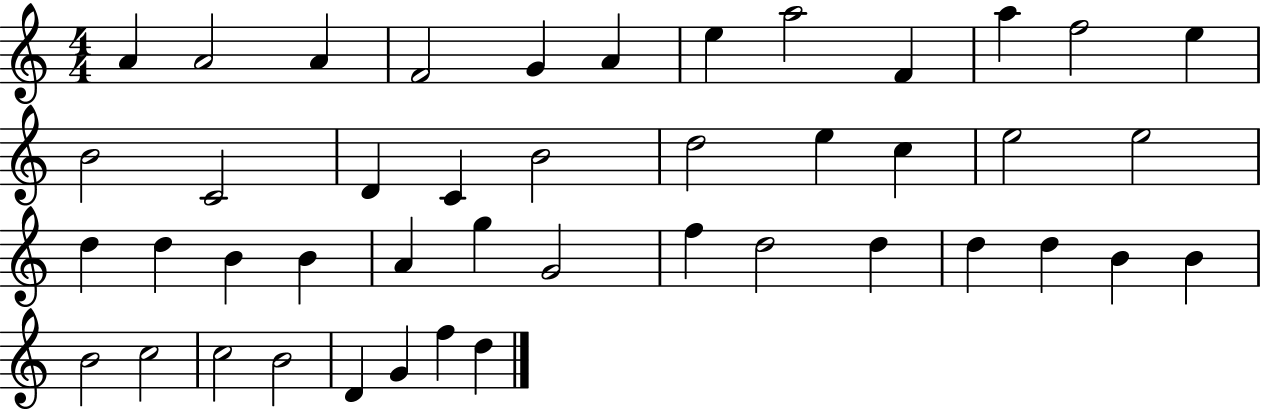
{
  \clef treble
  \numericTimeSignature
  \time 4/4
  \key c \major
  a'4 a'2 a'4 | f'2 g'4 a'4 | e''4 a''2 f'4 | a''4 f''2 e''4 | \break b'2 c'2 | d'4 c'4 b'2 | d''2 e''4 c''4 | e''2 e''2 | \break d''4 d''4 b'4 b'4 | a'4 g''4 g'2 | f''4 d''2 d''4 | d''4 d''4 b'4 b'4 | \break b'2 c''2 | c''2 b'2 | d'4 g'4 f''4 d''4 | \bar "|."
}